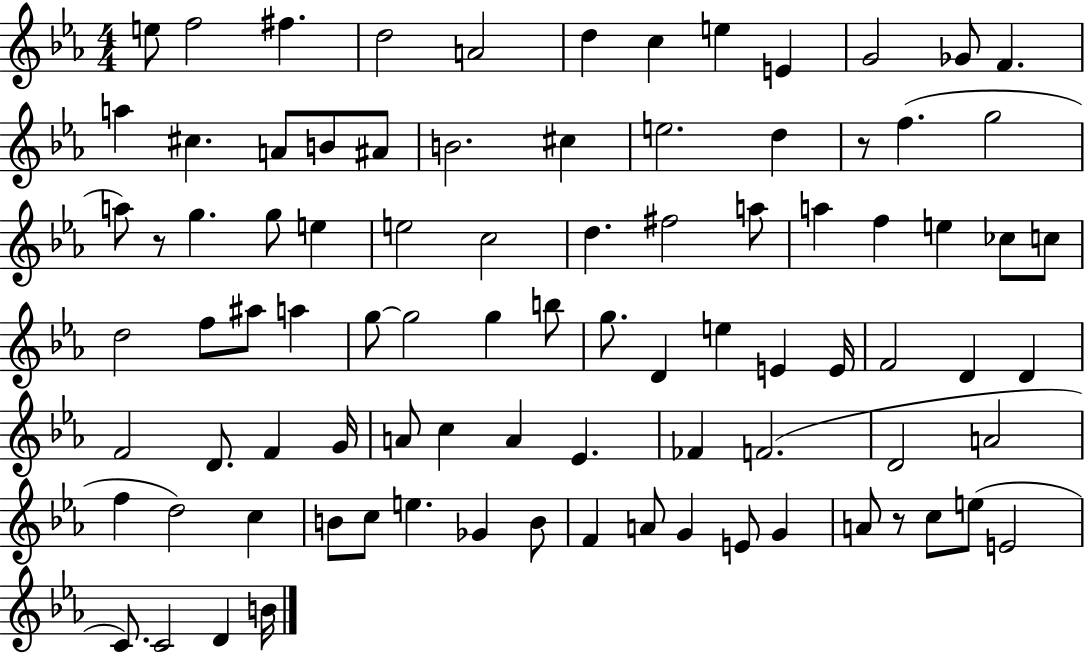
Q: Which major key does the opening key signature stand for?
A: Eb major